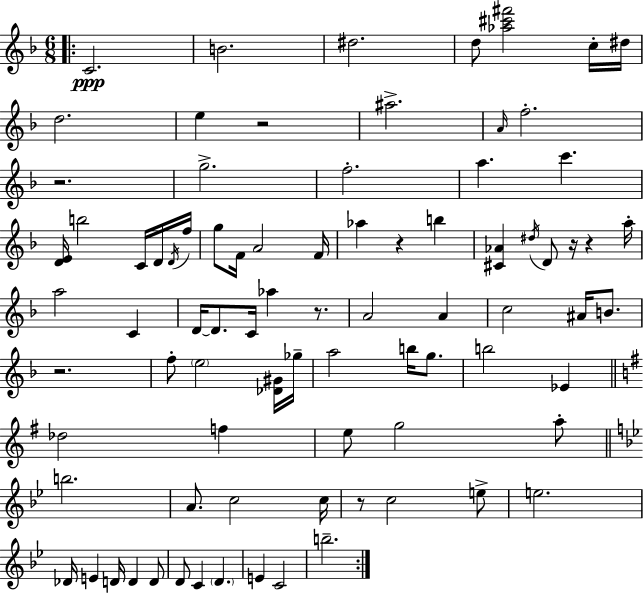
C4/h. B4/h. D#5/h. D5/e [Ab5,C#6,F#6]/h C5/s D#5/s D5/h. E5/q R/h A#5/h. {A4/s} F5/h. R/h. G5/h. F5/h. A5/q. C6/q. [D4,E4]/s B5/h C4/s D4/s {D4/s} F5/s G5/e F4/s A4/h F4/s Ab5/q R/q B5/q [C#4,Ab4]/q {D#5/s} D4/e R/s R/q A5/s A5/h C4/q D4/s D4/e. C4/s Ab5/q R/e. A4/h A4/q C5/h A#4/s B4/e. R/h. F5/e E5/h [Db4,G#4]/s Gb5/s A5/h B5/s G5/e. B5/h Eb4/q Db5/h F5/q E5/e G5/h A5/e B5/h. A4/e. C5/h C5/s R/e C5/h E5/e E5/h. Db4/s E4/q D4/s D4/q D4/e D4/e C4/q D4/q. E4/q C4/h B5/h.